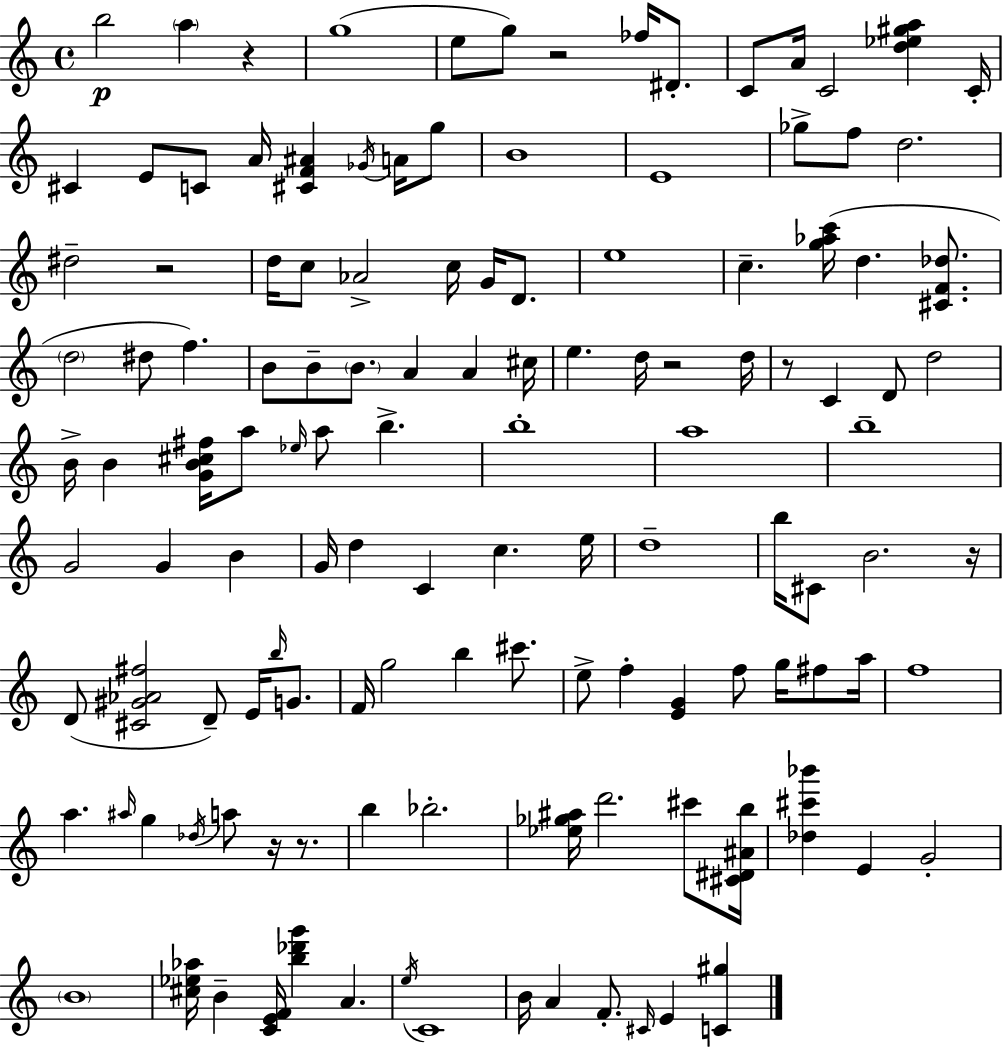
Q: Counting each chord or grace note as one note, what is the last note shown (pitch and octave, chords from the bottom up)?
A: [C4,G#5]